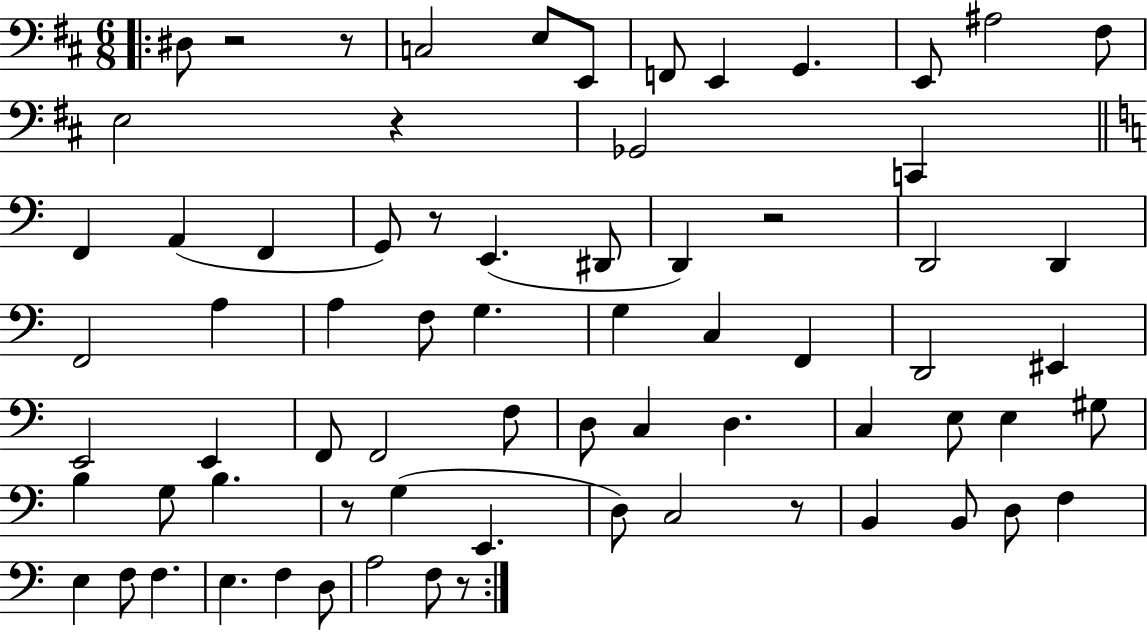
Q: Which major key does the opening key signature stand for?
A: D major